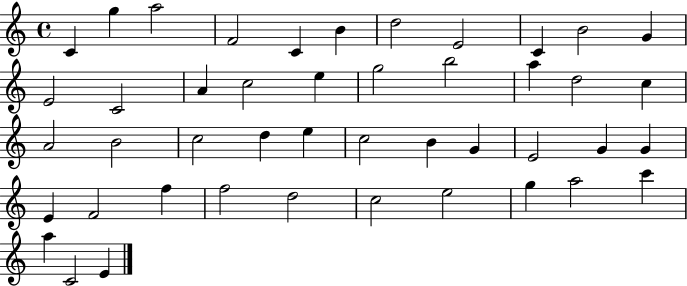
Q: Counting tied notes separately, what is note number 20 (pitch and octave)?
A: D5